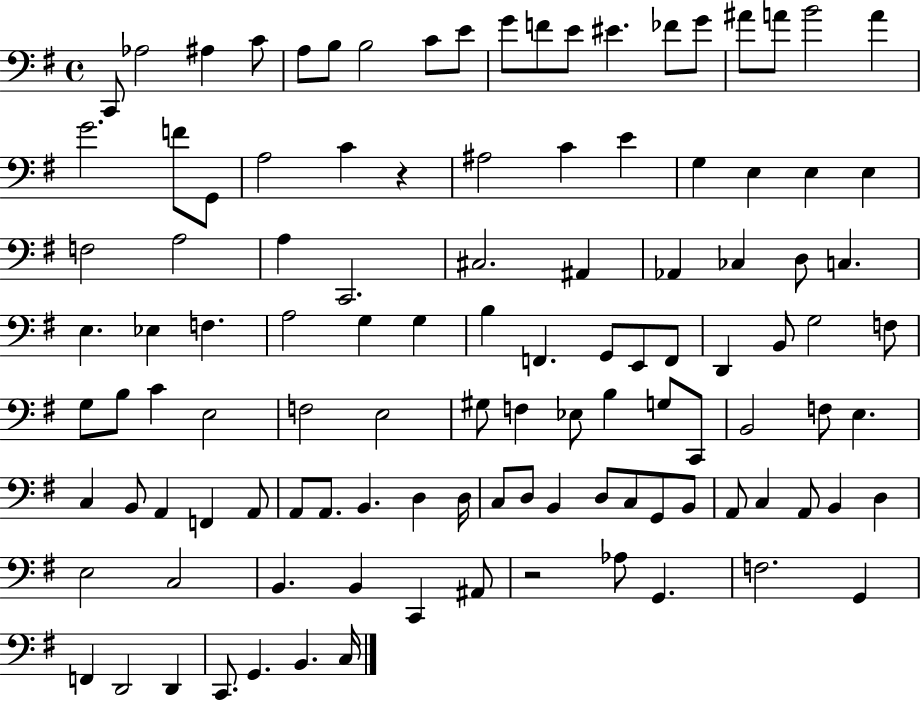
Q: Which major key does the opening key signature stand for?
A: G major